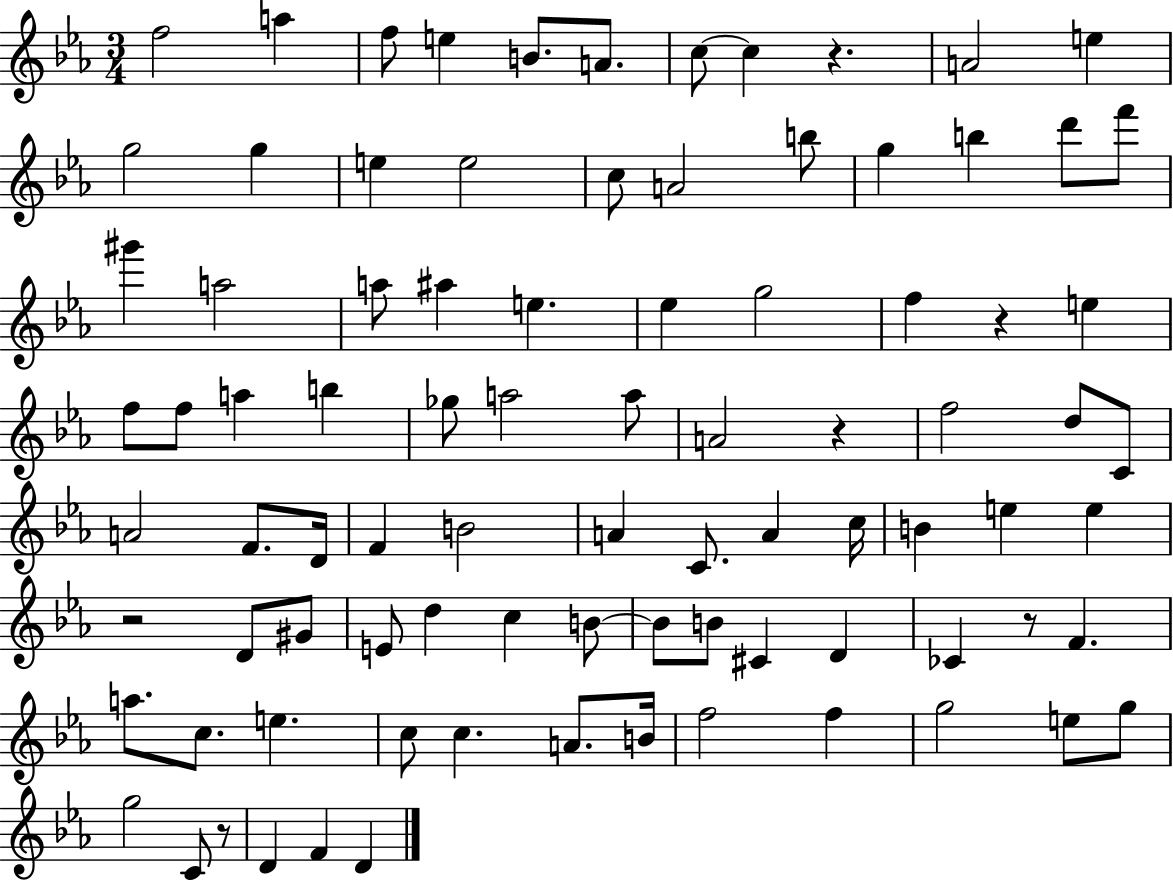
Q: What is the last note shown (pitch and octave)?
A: D4